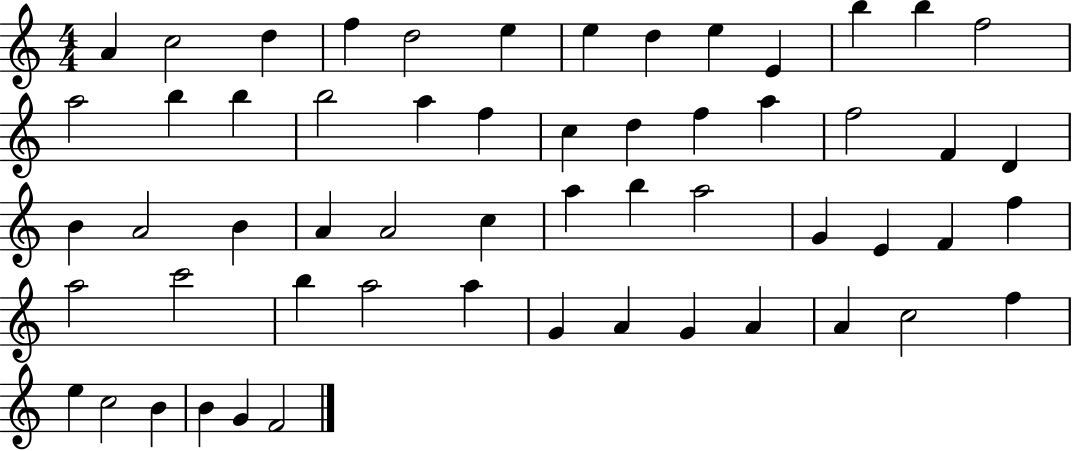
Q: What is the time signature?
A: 4/4